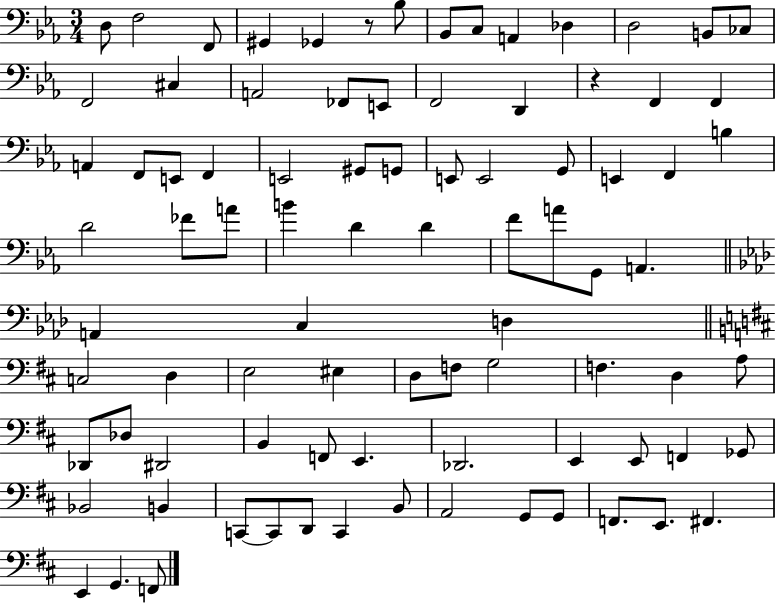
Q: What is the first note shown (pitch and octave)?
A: D3